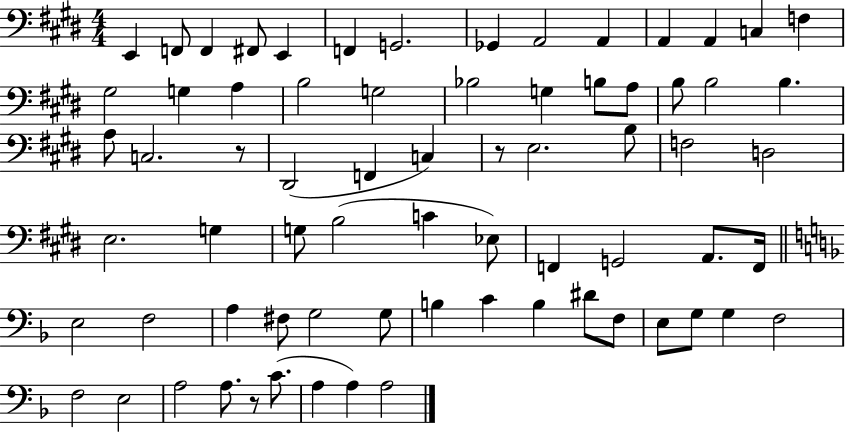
{
  \clef bass
  \numericTimeSignature
  \time 4/4
  \key e \major
  e,4 f,8 f,4 fis,8 e,4 | f,4 g,2. | ges,4 a,2 a,4 | a,4 a,4 c4 f4 | \break gis2 g4 a4 | b2 g2 | bes2 g4 b8 a8 | b8 b2 b4. | \break a8 c2. r8 | dis,2( f,4 c4) | r8 e2. b8 | f2 d2 | \break e2. g4 | g8 b2( c'4 ees8) | f,4 g,2 a,8. f,16 | \bar "||" \break \key d \minor e2 f2 | a4 fis8 g2 g8 | b4 c'4 b4 dis'8 f8 | e8 g8 g4 f2 | \break f2 e2 | a2 a8. r8 c'8.( | a4 a4) a2 | \bar "|."
}